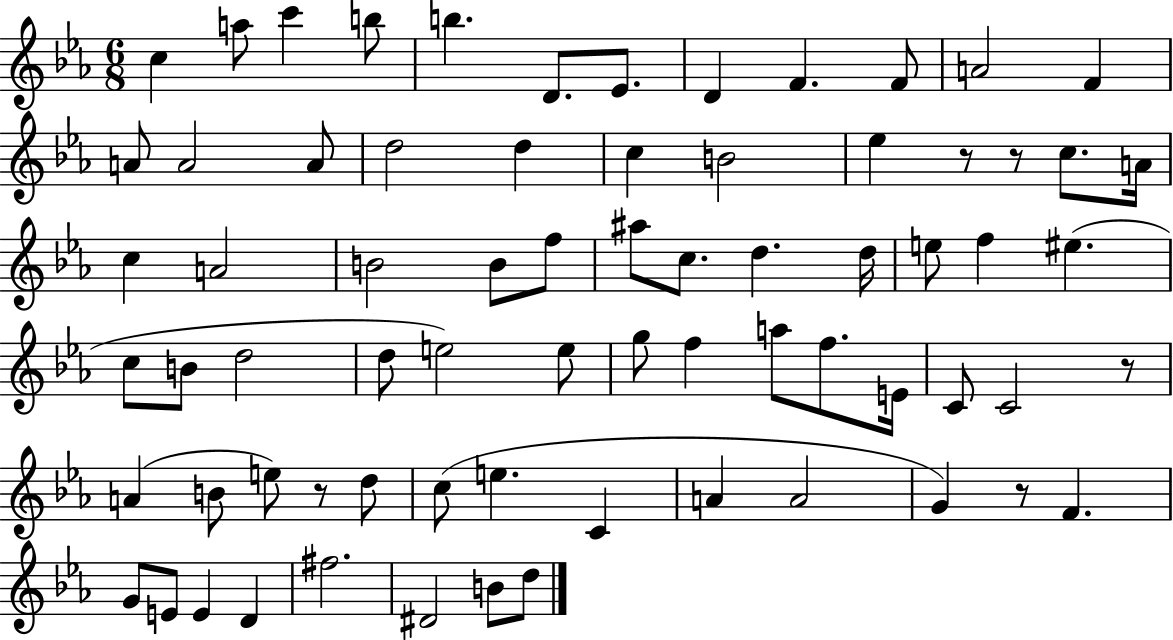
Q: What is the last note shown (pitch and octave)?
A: D5